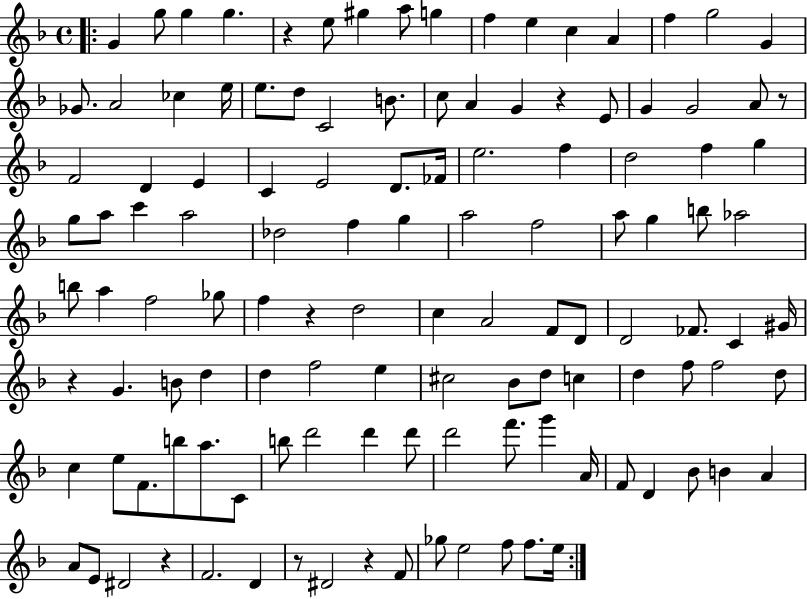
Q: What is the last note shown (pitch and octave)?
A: E5